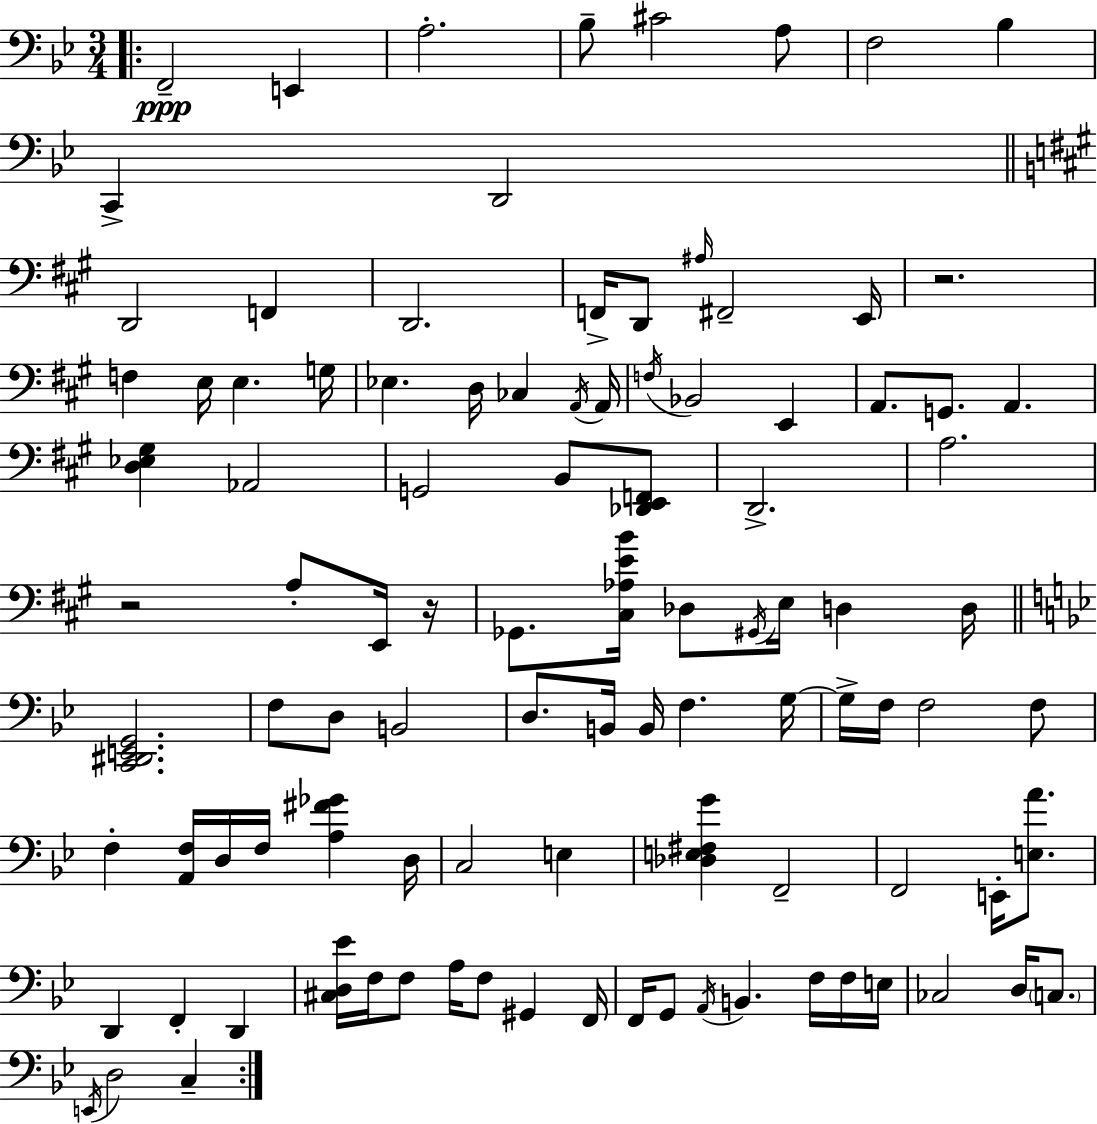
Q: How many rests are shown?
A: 3